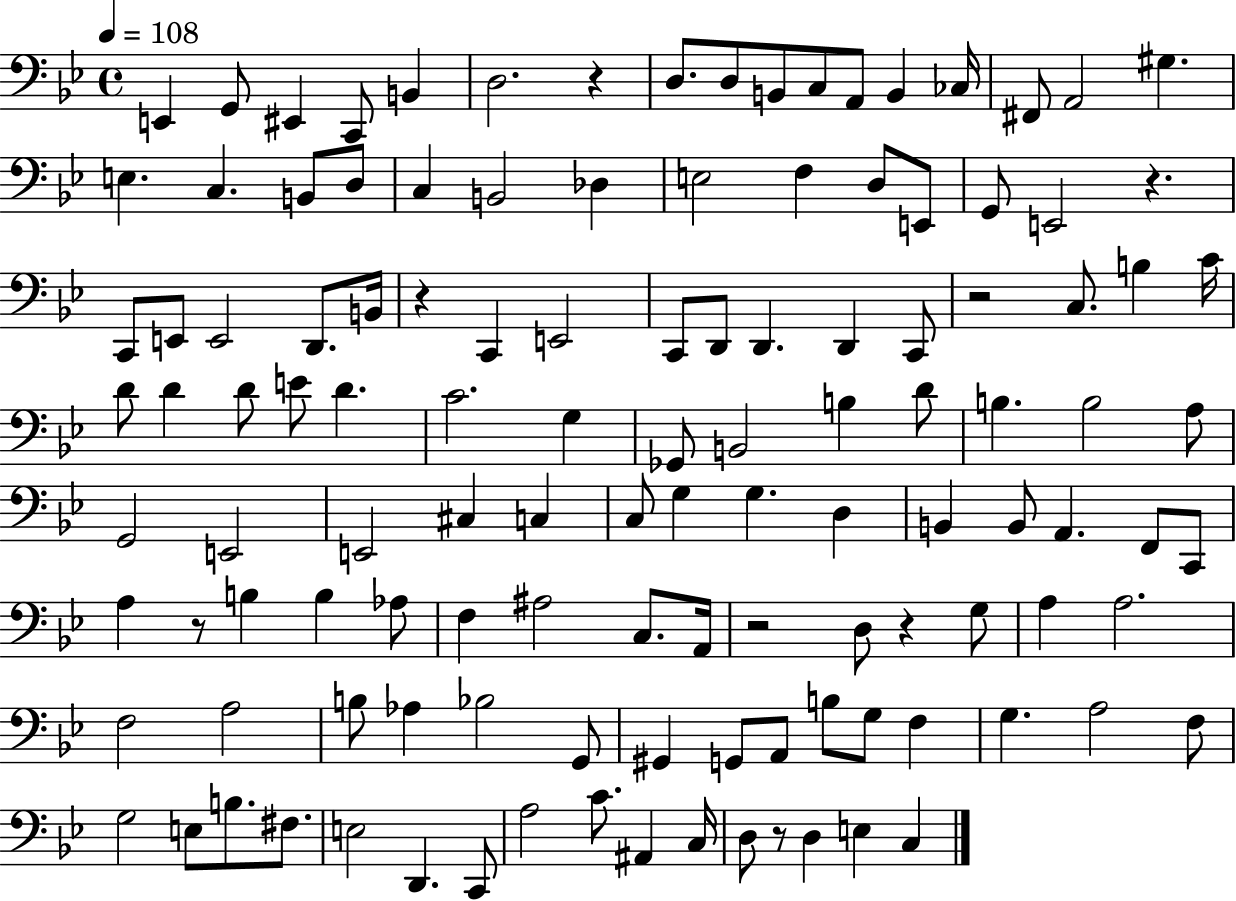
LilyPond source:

{
  \clef bass
  \time 4/4
  \defaultTimeSignature
  \key bes \major
  \tempo 4 = 108
  e,4 g,8 eis,4 c,8 b,4 | d2. r4 | d8. d8 b,8 c8 a,8 b,4 ces16 | fis,8 a,2 gis4. | \break e4. c4. b,8 d8 | c4 b,2 des4 | e2 f4 d8 e,8 | g,8 e,2 r4. | \break c,8 e,8 e,2 d,8. b,16 | r4 c,4 e,2 | c,8 d,8 d,4. d,4 c,8 | r2 c8. b4 c'16 | \break d'8 d'4 d'8 e'8 d'4. | c'2. g4 | ges,8 b,2 b4 d'8 | b4. b2 a8 | \break g,2 e,2 | e,2 cis4 c4 | c8 g4 g4. d4 | b,4 b,8 a,4. f,8 c,8 | \break a4 r8 b4 b4 aes8 | f4 ais2 c8. a,16 | r2 d8 r4 g8 | a4 a2. | \break f2 a2 | b8 aes4 bes2 g,8 | gis,4 g,8 a,8 b8 g8 f4 | g4. a2 f8 | \break g2 e8 b8. fis8. | e2 d,4. c,8 | a2 c'8. ais,4 c16 | d8 r8 d4 e4 c4 | \break \bar "|."
}